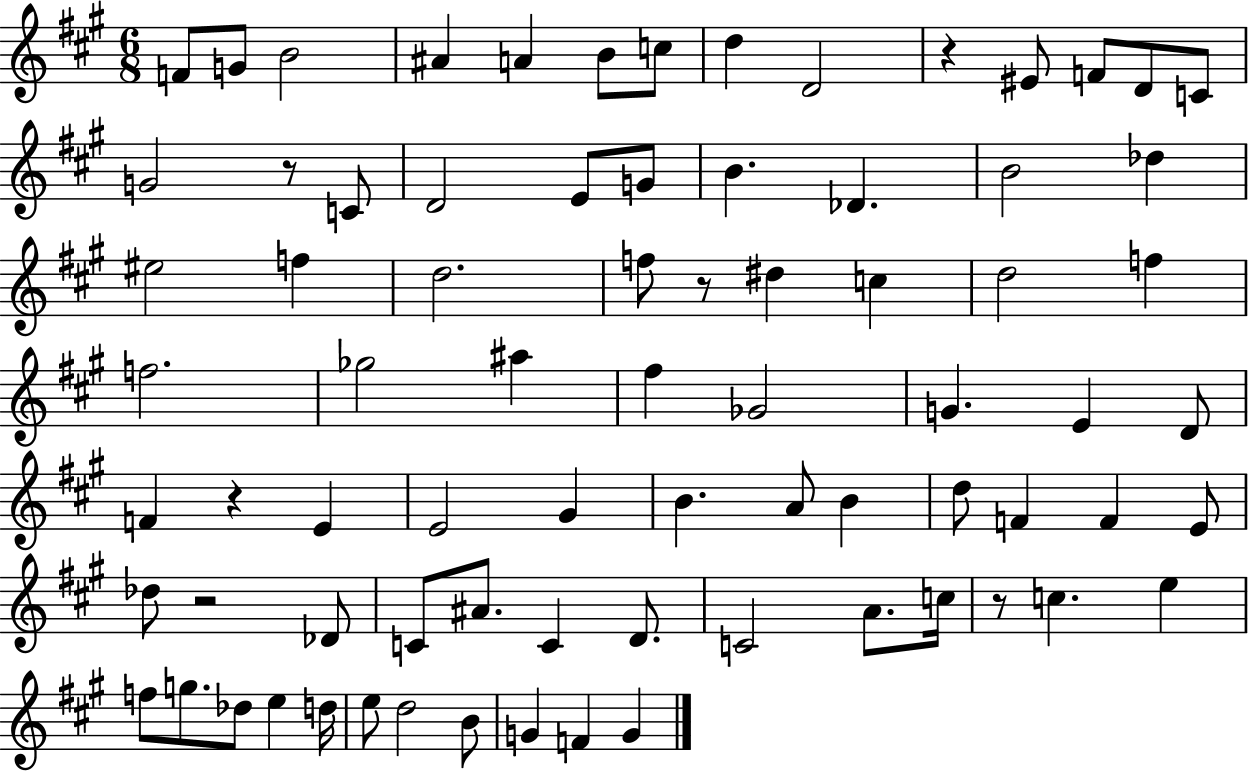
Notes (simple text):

F4/e G4/e B4/h A#4/q A4/q B4/e C5/e D5/q D4/h R/q E#4/e F4/e D4/e C4/e G4/h R/e C4/e D4/h E4/e G4/e B4/q. Db4/q. B4/h Db5/q E#5/h F5/q D5/h. F5/e R/e D#5/q C5/q D5/h F5/q F5/h. Gb5/h A#5/q F#5/q Gb4/h G4/q. E4/q D4/e F4/q R/q E4/q E4/h G#4/q B4/q. A4/e B4/q D5/e F4/q F4/q E4/e Db5/e R/h Db4/e C4/e A#4/e. C4/q D4/e. C4/h A4/e. C5/s R/e C5/q. E5/q F5/e G5/e. Db5/e E5/q D5/s E5/e D5/h B4/e G4/q F4/q G4/q